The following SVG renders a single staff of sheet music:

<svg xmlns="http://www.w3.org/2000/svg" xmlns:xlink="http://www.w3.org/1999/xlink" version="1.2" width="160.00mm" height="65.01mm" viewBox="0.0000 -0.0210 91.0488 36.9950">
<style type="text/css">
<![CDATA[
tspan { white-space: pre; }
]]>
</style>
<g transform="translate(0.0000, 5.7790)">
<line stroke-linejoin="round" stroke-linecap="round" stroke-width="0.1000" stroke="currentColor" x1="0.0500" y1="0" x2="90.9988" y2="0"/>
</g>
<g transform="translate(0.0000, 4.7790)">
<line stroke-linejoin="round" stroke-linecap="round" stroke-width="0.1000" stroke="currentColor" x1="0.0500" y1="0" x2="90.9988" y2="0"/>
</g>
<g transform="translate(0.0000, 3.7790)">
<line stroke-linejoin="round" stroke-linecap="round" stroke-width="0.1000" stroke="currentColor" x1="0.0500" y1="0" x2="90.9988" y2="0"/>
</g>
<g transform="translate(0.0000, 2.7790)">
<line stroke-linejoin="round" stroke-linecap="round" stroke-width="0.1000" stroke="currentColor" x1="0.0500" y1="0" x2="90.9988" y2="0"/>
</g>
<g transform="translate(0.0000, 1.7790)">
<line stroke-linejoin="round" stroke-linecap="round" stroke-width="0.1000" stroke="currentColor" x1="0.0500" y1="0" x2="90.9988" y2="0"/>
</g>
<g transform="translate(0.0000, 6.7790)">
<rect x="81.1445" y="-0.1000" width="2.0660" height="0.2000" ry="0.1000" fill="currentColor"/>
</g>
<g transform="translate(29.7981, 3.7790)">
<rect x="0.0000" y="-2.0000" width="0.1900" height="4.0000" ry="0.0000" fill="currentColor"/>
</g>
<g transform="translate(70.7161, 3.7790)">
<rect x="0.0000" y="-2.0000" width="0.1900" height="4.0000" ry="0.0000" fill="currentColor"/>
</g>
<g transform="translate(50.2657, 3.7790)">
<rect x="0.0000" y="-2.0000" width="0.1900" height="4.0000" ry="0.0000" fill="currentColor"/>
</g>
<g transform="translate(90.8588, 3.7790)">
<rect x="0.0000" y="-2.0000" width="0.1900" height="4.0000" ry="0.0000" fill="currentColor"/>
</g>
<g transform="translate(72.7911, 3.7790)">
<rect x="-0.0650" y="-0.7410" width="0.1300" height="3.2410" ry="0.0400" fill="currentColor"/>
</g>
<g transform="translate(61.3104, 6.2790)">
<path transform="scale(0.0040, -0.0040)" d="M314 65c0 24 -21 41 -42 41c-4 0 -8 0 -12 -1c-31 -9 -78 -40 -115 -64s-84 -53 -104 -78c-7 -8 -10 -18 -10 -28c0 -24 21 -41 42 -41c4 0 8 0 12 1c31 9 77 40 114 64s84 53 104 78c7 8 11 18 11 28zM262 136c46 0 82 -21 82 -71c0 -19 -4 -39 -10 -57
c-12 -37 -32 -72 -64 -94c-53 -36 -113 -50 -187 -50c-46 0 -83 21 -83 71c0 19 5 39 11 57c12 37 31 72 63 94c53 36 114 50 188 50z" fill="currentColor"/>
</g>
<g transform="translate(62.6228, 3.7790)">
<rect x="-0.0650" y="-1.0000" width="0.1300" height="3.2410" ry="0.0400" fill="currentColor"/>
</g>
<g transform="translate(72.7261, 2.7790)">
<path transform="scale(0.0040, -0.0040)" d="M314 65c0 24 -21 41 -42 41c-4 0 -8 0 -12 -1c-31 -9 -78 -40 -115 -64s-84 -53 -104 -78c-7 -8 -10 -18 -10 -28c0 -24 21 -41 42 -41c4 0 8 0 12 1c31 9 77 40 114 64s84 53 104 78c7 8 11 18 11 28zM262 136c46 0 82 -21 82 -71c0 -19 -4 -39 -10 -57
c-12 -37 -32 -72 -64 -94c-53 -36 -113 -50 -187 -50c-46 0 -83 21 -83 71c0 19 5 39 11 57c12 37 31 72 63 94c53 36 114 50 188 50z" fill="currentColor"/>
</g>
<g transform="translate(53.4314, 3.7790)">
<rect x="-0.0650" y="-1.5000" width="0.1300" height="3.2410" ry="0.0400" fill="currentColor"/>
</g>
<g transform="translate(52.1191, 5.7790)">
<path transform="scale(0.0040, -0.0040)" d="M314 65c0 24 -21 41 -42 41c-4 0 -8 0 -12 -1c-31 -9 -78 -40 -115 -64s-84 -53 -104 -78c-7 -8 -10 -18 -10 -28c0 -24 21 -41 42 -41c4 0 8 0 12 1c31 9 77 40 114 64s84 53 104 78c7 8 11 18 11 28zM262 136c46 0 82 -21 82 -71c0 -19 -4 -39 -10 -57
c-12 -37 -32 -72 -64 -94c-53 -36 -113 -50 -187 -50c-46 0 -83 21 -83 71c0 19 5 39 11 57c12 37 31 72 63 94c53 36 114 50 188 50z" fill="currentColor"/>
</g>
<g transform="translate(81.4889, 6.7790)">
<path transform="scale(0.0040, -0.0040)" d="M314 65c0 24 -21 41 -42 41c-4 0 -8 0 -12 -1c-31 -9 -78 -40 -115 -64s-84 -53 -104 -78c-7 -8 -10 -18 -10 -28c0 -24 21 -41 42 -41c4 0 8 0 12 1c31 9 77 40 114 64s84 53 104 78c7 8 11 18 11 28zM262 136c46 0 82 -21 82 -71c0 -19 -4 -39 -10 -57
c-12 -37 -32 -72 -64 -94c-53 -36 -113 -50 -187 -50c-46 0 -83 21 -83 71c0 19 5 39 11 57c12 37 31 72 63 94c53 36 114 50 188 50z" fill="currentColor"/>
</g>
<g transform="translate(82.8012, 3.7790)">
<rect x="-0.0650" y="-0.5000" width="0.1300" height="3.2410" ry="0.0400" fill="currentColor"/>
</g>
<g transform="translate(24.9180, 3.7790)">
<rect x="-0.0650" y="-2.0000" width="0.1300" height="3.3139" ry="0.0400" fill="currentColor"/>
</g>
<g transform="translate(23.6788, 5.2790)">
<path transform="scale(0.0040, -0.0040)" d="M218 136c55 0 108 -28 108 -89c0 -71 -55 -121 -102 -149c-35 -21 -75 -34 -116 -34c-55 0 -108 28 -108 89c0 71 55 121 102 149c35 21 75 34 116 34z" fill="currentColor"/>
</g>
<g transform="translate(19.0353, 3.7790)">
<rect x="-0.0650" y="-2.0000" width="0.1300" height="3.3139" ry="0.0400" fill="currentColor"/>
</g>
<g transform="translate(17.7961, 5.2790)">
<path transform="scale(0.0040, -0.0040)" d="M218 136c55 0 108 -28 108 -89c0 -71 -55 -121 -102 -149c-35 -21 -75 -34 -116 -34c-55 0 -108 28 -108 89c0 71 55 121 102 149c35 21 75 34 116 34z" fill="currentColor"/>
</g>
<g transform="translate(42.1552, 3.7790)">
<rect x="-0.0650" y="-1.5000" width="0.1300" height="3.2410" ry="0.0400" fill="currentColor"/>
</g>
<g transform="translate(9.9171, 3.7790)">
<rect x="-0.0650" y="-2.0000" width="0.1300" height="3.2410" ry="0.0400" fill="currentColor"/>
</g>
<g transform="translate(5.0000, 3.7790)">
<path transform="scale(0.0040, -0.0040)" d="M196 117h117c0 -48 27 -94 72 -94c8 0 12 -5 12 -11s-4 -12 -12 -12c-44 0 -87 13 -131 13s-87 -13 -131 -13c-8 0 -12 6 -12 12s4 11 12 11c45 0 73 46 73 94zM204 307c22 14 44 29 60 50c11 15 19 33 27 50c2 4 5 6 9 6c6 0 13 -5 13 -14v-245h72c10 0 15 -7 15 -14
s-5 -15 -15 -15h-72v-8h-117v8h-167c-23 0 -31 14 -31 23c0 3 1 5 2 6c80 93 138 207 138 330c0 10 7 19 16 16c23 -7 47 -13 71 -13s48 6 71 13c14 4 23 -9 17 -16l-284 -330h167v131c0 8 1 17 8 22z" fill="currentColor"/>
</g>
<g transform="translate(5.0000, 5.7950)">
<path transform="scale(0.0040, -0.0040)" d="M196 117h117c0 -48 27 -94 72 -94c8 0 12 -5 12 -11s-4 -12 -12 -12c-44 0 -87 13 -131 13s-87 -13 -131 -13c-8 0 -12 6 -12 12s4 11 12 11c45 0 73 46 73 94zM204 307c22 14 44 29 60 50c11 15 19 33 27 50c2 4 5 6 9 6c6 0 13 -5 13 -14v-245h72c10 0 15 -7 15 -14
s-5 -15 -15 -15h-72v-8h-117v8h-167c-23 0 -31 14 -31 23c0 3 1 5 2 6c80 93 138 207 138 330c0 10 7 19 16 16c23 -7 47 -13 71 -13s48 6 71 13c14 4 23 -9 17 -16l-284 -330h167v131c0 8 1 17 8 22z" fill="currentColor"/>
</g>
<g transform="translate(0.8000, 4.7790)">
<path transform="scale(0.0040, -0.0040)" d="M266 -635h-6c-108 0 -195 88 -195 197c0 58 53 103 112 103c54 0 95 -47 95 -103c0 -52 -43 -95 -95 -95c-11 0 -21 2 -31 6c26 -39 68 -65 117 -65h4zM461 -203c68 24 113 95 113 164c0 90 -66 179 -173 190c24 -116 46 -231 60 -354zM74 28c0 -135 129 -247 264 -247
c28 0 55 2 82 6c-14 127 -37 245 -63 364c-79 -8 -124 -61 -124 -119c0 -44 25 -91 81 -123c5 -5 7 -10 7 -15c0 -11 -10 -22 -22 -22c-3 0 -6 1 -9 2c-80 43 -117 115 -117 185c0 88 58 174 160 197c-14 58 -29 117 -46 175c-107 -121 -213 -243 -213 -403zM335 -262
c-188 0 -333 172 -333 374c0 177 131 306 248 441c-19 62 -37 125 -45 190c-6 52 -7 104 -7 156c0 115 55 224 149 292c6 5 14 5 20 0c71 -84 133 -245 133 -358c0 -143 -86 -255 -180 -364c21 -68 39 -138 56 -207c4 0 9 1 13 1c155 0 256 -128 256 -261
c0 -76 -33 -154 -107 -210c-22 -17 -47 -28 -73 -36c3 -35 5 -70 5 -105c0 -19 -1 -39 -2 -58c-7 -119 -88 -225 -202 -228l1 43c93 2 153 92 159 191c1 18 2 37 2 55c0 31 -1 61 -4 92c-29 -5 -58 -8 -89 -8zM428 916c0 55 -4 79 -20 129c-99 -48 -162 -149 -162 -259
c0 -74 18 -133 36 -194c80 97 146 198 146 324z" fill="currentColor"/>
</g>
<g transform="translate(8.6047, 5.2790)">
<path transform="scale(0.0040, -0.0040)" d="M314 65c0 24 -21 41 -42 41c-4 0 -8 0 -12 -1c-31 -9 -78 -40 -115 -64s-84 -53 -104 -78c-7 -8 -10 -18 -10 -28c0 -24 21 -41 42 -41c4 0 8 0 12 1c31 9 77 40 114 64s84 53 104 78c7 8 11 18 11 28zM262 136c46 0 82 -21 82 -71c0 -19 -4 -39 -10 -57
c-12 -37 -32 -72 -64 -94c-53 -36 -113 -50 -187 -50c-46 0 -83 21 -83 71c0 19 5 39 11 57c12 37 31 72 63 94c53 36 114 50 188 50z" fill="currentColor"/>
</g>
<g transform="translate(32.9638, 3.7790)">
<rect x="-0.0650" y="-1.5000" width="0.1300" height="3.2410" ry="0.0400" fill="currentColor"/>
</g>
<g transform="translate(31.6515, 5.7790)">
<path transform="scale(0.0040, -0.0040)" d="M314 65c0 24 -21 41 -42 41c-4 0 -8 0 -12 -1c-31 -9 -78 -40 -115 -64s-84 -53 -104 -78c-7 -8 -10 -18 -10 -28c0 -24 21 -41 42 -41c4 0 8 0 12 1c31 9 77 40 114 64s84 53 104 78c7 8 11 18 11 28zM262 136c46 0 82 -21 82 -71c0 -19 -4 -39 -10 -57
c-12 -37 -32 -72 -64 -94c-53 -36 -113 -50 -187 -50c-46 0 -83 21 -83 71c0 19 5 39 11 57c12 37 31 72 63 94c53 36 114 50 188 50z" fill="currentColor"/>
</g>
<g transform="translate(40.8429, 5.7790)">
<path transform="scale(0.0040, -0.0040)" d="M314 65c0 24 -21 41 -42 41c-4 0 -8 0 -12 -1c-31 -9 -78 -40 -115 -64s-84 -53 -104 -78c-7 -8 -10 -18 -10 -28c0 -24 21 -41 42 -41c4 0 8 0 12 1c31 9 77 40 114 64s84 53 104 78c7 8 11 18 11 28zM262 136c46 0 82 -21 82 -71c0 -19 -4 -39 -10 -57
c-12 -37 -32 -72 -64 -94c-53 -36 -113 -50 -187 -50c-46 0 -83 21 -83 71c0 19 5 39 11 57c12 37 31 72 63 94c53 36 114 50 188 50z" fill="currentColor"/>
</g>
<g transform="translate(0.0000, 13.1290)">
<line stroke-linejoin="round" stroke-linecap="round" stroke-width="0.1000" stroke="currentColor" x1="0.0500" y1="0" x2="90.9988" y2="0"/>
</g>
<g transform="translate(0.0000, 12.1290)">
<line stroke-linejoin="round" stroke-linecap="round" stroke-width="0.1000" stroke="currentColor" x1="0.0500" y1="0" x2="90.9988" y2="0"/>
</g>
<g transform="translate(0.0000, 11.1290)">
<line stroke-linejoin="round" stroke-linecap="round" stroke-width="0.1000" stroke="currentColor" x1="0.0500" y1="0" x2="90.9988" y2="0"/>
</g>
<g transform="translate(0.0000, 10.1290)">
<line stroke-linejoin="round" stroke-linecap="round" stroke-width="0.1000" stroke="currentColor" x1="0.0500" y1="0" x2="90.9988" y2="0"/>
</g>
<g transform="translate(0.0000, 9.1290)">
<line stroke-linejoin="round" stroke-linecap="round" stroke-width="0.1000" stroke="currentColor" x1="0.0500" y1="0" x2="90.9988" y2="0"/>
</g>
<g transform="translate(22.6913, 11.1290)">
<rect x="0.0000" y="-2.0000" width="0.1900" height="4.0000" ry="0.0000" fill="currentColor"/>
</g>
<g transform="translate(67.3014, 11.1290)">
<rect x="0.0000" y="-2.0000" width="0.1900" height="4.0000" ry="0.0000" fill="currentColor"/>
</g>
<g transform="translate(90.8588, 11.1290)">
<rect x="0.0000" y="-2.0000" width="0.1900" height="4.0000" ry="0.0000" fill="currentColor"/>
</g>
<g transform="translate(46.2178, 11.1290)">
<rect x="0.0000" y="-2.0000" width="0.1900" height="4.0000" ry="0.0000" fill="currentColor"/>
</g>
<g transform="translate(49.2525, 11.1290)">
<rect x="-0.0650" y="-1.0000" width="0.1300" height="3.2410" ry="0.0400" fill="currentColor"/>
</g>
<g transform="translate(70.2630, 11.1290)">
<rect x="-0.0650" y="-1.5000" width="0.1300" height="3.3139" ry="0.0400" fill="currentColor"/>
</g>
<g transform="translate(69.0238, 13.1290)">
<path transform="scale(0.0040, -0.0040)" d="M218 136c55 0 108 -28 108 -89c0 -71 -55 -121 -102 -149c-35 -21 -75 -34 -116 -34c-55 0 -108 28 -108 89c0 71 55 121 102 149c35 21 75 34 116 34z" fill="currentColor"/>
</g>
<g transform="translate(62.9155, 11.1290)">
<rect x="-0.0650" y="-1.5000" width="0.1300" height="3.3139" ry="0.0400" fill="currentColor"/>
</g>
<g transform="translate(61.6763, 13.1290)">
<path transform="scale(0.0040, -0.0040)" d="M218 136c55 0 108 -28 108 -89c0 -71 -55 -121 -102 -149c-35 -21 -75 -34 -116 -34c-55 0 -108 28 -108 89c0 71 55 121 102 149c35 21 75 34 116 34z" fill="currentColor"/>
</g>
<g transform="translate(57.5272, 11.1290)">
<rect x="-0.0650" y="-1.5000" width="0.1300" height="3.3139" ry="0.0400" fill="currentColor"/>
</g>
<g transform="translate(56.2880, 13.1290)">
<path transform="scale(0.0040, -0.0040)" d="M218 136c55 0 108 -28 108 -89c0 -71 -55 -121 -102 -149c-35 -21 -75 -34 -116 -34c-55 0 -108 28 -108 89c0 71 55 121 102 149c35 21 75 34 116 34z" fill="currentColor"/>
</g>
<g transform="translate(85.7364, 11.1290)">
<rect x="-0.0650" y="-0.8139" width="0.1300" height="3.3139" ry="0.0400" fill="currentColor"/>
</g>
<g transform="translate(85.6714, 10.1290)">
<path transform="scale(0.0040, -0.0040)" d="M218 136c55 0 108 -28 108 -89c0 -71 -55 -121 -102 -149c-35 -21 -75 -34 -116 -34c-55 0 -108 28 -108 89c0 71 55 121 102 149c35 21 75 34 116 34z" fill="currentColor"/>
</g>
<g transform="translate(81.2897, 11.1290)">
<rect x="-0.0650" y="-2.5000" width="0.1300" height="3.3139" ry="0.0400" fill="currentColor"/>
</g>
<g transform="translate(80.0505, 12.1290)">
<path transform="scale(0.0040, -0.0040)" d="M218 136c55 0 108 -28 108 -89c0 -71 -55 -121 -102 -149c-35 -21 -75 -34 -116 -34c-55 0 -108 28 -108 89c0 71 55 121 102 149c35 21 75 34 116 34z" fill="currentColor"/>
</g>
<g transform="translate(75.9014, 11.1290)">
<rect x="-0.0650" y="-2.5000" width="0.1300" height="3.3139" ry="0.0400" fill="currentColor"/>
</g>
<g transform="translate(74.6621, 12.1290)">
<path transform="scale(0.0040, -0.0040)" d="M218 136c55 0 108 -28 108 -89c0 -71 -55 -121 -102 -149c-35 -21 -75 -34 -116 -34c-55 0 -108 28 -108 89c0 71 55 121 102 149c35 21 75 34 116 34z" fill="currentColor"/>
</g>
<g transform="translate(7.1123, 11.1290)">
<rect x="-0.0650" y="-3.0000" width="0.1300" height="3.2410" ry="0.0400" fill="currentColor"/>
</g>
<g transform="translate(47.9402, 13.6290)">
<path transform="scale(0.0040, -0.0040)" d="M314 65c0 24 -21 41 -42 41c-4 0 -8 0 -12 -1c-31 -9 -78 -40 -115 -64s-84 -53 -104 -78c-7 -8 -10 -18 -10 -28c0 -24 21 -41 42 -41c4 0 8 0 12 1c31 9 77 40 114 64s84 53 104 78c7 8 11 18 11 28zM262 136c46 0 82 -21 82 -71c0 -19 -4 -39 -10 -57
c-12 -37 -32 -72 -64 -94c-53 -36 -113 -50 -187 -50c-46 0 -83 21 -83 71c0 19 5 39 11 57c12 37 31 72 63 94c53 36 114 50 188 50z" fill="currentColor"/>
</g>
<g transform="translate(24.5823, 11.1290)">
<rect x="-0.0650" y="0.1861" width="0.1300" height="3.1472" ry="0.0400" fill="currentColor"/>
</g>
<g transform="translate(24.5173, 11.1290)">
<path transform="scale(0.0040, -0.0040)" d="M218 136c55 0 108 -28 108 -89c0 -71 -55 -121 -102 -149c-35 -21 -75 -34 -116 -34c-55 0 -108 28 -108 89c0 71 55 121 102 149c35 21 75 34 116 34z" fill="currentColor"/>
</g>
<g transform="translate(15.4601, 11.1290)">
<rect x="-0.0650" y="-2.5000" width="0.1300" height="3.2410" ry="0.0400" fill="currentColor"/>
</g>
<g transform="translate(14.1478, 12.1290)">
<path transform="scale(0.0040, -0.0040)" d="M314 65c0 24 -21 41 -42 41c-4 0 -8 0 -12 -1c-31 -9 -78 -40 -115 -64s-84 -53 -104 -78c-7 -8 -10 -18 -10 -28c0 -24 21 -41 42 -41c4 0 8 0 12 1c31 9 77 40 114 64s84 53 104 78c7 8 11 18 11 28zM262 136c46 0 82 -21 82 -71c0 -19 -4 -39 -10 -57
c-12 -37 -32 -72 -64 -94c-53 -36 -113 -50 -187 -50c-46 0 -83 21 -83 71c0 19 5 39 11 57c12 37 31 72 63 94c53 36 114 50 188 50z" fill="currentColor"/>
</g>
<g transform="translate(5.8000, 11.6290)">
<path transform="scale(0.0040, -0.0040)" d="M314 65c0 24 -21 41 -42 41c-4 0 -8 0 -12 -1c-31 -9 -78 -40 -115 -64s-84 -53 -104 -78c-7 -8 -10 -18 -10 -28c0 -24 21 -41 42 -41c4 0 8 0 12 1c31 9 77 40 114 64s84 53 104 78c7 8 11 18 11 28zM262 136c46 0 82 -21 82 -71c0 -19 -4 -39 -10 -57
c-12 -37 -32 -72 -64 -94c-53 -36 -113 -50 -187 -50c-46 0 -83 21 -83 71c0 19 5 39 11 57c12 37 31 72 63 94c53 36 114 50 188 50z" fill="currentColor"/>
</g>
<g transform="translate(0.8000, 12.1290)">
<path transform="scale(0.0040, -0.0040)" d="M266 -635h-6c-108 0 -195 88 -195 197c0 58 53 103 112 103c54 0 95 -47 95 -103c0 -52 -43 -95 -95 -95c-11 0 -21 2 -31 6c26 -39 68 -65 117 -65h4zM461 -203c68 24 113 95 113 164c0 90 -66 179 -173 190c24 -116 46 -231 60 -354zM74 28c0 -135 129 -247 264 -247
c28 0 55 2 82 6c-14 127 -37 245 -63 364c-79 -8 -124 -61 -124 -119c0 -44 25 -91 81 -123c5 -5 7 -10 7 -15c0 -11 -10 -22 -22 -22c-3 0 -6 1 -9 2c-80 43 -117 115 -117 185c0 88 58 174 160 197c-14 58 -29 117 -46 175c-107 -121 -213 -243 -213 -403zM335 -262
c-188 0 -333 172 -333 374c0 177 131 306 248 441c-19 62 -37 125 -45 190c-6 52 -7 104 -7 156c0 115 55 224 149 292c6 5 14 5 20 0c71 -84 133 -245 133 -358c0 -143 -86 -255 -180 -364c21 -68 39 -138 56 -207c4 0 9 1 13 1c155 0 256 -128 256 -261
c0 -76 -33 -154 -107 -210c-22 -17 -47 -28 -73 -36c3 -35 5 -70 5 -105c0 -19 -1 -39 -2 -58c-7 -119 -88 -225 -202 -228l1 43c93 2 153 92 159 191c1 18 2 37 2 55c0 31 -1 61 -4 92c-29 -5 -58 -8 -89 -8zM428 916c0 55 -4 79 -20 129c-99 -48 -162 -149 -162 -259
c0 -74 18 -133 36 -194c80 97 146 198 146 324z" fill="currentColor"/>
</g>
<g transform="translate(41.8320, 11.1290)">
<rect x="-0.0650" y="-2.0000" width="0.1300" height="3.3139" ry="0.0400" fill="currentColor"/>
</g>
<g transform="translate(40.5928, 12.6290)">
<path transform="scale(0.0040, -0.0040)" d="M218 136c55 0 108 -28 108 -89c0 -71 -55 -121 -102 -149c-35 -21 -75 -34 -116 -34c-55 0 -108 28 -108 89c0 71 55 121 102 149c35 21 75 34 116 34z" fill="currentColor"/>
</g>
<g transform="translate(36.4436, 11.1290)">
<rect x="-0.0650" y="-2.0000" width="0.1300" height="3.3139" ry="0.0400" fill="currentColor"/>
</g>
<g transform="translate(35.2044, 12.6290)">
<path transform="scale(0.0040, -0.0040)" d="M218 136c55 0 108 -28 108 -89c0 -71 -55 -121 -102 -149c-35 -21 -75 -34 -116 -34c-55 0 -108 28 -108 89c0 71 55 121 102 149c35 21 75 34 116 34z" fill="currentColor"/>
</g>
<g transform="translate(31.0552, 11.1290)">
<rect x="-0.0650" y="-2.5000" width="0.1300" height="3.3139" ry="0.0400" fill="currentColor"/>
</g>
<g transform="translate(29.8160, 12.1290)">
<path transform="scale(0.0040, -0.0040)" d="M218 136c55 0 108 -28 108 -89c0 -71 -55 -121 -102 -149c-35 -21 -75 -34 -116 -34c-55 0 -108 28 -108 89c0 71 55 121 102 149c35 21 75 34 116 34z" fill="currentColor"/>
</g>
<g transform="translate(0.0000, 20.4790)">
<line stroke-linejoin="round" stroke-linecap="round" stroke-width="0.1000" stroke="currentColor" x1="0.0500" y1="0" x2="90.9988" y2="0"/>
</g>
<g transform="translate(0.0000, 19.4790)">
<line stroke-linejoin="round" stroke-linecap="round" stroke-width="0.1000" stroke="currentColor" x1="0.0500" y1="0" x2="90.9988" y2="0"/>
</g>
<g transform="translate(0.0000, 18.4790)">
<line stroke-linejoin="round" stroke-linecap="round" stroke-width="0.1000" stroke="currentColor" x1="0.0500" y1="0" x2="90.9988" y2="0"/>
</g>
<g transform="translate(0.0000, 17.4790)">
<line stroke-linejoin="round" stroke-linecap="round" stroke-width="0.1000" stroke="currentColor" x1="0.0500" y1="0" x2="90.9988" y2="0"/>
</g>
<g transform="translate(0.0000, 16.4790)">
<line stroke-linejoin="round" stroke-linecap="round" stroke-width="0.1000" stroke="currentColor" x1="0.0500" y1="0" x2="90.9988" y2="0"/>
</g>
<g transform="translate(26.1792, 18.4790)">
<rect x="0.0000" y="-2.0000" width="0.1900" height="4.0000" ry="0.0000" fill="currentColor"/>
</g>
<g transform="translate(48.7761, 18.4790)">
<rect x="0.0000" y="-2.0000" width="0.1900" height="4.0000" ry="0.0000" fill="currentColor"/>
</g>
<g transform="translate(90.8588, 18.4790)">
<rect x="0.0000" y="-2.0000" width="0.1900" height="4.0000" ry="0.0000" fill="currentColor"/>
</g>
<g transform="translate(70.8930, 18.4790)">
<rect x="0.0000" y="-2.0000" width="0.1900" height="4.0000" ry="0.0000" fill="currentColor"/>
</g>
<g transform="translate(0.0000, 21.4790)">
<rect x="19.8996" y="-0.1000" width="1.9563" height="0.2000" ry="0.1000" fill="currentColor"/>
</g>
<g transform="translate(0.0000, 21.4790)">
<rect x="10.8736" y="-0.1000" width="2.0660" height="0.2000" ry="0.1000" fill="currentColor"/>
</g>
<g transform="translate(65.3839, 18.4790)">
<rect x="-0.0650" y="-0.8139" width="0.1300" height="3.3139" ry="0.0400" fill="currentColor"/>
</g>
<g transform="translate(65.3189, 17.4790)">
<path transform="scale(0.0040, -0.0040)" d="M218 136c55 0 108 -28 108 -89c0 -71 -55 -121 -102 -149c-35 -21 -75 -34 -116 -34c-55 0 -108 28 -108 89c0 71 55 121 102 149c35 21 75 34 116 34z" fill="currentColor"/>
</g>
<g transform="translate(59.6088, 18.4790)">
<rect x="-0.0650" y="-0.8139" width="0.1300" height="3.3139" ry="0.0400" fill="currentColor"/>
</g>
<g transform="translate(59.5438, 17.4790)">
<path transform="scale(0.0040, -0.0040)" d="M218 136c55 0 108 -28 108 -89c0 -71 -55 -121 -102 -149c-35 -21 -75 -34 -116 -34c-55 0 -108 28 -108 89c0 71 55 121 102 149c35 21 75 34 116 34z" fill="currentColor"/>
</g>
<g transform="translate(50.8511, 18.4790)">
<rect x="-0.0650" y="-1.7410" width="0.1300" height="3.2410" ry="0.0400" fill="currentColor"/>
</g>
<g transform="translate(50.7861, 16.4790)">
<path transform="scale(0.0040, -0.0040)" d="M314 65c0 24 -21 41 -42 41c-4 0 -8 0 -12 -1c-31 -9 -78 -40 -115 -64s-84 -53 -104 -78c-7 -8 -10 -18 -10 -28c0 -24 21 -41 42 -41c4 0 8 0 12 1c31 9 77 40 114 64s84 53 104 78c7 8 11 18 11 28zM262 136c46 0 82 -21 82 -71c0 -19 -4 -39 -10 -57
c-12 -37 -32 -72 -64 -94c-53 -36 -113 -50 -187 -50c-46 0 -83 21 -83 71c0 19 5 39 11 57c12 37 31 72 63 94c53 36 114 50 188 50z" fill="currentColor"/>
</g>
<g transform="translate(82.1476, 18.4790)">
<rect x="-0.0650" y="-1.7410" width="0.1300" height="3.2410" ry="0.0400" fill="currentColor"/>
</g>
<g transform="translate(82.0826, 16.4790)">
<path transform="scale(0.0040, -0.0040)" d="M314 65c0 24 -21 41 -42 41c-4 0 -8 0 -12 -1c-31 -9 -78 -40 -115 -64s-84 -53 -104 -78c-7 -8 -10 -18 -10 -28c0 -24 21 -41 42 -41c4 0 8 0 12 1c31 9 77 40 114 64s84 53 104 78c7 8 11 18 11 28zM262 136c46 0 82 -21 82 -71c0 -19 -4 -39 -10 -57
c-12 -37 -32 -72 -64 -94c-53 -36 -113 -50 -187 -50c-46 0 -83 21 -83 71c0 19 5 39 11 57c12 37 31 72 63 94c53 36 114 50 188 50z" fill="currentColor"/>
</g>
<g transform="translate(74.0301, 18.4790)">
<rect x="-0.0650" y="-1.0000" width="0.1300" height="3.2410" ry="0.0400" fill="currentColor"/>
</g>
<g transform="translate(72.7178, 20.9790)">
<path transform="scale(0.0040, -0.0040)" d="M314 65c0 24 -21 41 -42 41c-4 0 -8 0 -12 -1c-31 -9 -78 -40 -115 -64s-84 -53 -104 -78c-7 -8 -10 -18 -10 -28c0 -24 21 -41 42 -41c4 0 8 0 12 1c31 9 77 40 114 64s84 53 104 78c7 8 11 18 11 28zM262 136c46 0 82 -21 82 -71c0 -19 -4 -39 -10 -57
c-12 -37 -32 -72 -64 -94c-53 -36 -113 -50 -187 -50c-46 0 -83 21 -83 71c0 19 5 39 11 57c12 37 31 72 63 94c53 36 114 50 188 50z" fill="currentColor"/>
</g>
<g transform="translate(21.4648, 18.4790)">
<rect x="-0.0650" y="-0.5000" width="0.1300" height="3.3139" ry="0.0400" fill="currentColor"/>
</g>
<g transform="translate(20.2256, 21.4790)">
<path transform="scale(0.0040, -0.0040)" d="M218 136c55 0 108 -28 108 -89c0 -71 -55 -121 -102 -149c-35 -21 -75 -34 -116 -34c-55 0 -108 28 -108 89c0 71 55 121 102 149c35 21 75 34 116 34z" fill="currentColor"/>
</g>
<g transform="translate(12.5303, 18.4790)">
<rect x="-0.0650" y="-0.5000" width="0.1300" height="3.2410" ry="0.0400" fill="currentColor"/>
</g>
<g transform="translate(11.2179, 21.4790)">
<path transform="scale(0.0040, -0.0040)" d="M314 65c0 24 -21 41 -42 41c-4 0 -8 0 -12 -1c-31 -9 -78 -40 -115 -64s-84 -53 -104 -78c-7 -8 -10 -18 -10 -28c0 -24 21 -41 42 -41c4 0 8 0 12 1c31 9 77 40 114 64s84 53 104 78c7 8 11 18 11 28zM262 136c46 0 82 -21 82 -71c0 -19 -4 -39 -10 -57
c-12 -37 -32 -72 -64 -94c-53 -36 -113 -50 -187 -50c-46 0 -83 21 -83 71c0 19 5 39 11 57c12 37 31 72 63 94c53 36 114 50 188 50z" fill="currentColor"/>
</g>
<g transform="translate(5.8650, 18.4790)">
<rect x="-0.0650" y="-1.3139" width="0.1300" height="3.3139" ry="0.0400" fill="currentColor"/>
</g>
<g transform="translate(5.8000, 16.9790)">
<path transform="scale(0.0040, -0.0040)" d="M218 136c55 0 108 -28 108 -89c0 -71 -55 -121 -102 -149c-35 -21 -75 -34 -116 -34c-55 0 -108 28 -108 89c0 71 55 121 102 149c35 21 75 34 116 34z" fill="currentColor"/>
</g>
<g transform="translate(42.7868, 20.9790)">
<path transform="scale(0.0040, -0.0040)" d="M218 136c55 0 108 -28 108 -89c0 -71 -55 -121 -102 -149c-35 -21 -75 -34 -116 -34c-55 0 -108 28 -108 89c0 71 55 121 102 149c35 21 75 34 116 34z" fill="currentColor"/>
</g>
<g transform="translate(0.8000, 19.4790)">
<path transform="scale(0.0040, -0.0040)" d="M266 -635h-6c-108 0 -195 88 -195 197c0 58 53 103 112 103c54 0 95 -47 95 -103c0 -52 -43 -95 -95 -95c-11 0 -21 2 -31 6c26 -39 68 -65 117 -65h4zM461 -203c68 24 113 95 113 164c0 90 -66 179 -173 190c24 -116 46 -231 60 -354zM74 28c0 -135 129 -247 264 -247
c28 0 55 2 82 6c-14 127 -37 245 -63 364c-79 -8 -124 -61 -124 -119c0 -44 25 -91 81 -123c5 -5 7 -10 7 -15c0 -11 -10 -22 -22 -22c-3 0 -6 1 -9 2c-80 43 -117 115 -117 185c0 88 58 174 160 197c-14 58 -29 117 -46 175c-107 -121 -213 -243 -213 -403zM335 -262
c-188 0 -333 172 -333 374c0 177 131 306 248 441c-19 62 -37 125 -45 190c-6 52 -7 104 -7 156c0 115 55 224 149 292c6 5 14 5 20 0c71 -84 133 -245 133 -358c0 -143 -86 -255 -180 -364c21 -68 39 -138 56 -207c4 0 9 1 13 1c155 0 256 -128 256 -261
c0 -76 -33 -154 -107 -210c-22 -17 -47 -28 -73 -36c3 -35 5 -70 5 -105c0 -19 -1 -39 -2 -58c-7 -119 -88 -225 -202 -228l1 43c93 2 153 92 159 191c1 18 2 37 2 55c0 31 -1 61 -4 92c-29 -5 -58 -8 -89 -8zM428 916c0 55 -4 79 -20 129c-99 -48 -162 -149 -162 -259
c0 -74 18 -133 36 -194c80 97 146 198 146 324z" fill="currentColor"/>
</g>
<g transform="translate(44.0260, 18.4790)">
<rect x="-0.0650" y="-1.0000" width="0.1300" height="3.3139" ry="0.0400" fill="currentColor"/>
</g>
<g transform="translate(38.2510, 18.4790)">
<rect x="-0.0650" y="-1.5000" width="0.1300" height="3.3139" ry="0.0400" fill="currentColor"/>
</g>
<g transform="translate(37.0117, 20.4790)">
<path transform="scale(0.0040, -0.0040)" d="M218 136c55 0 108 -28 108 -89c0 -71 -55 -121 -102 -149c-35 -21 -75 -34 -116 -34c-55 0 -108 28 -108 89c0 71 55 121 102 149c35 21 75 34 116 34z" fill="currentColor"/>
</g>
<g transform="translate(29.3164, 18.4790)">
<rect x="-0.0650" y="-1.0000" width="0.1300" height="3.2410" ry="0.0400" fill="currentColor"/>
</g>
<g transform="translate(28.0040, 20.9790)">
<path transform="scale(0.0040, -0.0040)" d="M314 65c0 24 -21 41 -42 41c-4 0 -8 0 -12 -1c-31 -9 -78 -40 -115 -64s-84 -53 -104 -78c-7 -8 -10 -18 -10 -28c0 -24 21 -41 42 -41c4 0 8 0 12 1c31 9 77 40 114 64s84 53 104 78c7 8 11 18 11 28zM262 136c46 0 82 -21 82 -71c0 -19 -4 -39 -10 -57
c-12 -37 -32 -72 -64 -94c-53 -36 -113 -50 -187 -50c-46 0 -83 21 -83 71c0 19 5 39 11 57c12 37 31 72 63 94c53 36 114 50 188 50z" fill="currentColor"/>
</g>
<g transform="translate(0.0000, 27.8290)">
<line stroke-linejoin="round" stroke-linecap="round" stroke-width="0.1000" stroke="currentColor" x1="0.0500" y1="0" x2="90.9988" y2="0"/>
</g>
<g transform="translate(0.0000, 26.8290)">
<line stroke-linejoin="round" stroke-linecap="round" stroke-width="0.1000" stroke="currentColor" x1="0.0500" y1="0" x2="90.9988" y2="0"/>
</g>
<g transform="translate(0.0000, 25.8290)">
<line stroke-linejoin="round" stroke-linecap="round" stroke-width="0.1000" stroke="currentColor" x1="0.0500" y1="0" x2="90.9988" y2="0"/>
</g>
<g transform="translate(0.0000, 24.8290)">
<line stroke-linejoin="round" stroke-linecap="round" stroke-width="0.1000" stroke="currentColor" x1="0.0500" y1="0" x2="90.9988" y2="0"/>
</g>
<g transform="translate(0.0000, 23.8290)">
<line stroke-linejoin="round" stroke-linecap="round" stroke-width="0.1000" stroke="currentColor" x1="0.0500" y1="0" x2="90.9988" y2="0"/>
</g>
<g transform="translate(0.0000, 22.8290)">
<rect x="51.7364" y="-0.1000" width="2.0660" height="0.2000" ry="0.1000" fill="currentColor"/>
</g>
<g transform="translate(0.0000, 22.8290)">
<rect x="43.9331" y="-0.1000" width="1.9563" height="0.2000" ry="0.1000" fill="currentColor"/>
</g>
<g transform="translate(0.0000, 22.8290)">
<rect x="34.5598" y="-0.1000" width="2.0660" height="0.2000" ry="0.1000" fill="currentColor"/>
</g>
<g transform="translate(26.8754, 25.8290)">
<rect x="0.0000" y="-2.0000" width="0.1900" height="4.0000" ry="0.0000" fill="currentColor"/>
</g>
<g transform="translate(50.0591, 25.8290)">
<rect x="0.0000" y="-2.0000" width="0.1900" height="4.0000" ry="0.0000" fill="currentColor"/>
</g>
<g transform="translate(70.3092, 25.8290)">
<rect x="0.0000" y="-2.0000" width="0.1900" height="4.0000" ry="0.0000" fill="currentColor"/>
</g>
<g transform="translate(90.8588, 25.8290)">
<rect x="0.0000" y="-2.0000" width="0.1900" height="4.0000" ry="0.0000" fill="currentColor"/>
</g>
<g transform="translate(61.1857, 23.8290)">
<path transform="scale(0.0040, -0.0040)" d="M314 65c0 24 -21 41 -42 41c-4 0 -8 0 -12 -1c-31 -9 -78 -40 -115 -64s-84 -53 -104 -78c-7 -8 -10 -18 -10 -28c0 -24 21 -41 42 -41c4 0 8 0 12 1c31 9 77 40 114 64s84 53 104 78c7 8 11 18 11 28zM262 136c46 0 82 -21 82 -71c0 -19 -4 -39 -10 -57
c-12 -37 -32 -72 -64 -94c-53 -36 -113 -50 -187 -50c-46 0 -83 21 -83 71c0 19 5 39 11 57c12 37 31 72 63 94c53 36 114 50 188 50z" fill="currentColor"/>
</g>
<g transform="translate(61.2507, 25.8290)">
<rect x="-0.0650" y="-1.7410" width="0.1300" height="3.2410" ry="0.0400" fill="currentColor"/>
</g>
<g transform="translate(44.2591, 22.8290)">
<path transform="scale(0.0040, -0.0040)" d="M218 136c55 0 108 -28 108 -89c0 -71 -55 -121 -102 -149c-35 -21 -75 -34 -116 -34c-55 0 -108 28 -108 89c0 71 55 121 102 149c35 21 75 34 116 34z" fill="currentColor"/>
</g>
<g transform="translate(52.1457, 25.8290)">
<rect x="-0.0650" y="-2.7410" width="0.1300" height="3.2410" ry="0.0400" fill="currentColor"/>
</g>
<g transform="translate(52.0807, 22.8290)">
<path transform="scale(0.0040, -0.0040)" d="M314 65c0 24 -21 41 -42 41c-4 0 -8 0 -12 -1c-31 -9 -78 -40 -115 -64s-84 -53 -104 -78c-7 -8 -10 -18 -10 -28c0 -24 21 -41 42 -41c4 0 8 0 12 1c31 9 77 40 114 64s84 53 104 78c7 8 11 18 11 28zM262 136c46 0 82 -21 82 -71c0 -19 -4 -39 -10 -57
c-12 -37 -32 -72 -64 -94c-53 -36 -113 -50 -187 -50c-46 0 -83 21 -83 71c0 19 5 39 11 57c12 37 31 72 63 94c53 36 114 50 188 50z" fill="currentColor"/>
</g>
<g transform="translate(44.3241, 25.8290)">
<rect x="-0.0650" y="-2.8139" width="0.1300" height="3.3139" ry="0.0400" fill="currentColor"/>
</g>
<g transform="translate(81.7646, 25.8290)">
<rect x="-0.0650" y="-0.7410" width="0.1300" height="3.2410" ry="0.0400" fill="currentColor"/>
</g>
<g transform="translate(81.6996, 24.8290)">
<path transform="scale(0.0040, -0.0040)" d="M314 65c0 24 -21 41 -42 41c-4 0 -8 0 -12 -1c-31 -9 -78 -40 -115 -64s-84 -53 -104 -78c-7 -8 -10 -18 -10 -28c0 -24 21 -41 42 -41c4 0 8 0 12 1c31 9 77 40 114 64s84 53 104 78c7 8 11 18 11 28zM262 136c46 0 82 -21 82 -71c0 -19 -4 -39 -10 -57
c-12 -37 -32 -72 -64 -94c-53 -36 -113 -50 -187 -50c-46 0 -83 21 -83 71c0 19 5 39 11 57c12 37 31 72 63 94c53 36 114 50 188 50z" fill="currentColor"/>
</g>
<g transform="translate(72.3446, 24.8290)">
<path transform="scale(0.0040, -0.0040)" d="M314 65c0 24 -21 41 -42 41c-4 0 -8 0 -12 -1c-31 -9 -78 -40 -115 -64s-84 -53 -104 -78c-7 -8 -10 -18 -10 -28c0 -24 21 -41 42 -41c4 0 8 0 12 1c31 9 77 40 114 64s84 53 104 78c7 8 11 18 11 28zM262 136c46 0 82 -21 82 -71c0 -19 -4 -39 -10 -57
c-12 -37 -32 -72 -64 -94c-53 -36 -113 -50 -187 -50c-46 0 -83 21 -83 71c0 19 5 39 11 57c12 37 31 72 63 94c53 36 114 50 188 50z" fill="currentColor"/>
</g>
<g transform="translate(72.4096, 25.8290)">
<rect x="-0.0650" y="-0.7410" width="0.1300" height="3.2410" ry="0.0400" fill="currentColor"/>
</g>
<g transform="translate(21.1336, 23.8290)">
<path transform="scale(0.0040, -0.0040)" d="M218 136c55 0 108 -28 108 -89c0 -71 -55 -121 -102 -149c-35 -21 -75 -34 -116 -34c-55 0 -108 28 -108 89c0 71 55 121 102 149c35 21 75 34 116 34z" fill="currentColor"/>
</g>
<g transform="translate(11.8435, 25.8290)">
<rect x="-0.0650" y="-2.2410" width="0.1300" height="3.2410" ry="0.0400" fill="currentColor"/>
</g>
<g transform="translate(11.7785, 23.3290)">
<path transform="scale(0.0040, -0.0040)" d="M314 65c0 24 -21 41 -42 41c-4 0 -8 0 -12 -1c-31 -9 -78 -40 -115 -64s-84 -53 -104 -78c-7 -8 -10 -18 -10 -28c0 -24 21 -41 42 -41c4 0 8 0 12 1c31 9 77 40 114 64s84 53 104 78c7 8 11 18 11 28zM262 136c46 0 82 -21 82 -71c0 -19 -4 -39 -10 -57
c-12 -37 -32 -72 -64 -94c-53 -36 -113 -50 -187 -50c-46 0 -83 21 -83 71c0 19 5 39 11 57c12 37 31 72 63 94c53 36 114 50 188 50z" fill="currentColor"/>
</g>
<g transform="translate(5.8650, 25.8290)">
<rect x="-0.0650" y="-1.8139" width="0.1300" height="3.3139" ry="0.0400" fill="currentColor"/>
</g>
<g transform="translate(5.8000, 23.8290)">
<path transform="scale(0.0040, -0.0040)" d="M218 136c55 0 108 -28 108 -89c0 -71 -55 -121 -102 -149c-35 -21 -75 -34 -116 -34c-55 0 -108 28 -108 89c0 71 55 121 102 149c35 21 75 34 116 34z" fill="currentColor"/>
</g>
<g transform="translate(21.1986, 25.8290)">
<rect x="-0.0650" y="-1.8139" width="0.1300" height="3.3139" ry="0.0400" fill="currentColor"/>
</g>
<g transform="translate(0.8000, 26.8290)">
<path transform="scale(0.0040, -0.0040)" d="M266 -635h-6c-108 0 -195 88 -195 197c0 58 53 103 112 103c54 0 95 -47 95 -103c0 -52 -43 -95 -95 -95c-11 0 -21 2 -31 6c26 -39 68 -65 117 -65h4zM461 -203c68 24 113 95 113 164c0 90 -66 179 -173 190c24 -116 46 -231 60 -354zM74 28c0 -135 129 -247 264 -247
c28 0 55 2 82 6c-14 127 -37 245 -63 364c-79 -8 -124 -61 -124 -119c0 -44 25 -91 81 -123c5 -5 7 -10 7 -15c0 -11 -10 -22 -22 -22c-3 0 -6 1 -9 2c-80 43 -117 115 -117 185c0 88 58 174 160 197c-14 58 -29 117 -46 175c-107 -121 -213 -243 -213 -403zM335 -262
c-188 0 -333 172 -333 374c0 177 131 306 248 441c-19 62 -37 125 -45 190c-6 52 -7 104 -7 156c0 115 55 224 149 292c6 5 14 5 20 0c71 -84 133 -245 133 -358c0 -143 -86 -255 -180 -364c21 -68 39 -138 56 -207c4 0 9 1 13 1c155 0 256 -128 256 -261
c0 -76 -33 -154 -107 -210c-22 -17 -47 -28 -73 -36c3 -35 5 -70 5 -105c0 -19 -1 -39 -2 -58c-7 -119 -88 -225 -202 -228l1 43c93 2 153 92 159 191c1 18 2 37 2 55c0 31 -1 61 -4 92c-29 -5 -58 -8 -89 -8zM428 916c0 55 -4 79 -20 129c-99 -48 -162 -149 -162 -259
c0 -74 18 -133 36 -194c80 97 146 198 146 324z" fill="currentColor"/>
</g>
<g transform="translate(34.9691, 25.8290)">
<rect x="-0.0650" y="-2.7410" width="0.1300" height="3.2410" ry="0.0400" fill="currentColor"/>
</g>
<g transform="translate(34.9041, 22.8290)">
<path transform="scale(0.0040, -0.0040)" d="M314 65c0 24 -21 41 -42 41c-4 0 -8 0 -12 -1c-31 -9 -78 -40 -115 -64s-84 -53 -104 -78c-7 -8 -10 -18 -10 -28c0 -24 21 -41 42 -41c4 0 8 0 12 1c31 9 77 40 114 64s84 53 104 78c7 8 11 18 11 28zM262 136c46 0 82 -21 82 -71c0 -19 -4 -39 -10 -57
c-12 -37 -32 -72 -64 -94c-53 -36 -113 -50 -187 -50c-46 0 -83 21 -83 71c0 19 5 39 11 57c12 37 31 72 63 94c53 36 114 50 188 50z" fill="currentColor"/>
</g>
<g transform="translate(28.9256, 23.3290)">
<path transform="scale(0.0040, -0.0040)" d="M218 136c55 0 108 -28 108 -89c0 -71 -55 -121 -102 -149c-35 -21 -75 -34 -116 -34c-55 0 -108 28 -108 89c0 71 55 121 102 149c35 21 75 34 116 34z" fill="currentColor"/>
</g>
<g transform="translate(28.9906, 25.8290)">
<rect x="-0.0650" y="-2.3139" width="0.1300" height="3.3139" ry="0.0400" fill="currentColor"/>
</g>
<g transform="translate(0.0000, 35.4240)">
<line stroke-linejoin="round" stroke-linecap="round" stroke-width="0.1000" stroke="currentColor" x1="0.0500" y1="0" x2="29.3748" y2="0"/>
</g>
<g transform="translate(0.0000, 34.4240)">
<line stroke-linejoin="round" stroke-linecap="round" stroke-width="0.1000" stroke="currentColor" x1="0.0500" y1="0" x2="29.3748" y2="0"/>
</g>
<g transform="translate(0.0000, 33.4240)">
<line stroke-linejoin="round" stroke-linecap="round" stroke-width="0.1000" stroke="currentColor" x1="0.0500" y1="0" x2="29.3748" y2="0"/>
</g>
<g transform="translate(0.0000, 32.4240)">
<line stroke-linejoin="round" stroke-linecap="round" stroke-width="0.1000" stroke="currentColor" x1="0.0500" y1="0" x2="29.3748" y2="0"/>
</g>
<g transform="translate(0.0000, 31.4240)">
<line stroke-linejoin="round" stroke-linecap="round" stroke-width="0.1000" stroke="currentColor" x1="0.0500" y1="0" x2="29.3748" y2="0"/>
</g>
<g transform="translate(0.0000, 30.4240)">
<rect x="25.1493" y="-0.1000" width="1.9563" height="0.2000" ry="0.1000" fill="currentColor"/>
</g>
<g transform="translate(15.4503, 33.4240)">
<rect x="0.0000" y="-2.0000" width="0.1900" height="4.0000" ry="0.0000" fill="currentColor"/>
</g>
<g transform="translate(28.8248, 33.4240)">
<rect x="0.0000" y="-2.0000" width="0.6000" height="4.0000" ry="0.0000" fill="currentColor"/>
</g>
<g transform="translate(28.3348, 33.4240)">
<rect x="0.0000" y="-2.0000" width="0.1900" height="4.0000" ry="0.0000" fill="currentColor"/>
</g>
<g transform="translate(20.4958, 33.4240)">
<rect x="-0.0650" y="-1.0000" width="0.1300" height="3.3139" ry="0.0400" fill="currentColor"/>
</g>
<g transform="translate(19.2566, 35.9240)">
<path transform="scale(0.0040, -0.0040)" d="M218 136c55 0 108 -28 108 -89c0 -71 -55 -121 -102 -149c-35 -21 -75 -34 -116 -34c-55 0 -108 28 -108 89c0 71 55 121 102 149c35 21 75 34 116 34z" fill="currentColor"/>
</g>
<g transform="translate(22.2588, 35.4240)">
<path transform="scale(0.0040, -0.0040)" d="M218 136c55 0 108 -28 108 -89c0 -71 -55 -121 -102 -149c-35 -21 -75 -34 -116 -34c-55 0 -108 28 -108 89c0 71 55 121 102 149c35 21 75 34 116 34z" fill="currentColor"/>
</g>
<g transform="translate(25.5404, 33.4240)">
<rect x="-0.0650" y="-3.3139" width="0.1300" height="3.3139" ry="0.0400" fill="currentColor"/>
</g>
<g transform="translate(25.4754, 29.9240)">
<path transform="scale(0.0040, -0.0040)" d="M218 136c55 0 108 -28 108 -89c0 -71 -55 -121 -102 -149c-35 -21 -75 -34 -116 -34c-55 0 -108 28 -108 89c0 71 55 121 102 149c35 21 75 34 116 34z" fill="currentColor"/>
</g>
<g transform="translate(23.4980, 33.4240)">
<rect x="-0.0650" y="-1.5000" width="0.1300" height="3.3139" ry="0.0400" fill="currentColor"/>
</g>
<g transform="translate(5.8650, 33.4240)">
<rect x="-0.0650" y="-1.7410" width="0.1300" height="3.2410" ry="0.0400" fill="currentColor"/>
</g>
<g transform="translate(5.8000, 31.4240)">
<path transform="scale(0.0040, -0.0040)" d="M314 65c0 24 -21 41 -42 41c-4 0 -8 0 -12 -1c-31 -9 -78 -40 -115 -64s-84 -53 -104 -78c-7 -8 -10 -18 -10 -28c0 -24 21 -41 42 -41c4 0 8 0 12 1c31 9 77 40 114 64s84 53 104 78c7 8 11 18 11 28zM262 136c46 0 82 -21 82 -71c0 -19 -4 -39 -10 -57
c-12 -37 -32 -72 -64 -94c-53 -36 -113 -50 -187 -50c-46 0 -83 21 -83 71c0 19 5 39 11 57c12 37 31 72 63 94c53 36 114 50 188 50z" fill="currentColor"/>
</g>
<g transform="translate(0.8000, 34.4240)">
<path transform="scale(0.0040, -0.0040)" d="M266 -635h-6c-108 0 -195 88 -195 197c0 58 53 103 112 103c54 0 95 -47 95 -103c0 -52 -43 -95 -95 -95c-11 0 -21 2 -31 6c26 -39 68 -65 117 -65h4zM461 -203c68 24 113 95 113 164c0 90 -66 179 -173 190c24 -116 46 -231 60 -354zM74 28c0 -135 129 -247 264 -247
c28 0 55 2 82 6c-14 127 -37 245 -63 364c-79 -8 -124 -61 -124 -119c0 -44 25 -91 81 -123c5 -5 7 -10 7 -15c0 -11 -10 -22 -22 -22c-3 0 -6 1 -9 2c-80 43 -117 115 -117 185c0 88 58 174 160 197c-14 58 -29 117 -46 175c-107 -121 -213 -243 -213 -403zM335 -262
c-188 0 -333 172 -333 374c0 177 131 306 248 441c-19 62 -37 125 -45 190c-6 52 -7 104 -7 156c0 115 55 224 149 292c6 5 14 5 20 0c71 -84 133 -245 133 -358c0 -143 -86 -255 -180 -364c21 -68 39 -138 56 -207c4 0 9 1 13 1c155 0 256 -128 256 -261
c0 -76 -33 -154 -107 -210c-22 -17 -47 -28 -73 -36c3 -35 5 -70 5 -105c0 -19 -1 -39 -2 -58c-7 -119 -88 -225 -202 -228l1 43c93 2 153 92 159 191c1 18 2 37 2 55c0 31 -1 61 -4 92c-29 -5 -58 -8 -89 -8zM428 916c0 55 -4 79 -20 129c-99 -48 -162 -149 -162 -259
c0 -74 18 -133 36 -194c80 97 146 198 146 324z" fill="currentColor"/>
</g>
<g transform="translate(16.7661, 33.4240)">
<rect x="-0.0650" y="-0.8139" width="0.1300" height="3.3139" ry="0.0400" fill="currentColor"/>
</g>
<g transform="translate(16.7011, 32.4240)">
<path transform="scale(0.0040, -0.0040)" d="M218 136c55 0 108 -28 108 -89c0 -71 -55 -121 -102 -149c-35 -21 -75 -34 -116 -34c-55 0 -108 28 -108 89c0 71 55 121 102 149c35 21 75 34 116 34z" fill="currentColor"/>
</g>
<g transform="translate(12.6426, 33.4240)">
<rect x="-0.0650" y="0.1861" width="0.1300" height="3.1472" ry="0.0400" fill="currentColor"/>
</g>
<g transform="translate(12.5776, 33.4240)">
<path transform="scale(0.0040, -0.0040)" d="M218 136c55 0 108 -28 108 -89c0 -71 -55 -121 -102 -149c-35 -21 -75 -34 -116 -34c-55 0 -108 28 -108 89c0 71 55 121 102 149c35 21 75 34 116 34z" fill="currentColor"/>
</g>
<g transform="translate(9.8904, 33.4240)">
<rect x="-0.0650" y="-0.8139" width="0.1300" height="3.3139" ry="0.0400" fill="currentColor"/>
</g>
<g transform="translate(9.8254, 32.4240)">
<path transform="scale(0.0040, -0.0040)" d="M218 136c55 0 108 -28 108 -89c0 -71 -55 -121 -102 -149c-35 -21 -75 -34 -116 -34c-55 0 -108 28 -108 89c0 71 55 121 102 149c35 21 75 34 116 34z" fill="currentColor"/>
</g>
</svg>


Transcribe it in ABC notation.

X:1
T:
M:4/4
L:1/8
K:C
F4 F2 F2 | E4 E4 | E4 D4 | d4 C4 |
A4 G4 | B2 G2 F2 F2 | D4 E2 E2 | E2 G2 G2 d2 |
e2 C4 C2 | D4 E2 D2 | f4 d2 d2 | D4 f4 |
f2 g4 f2 | g2 a4 a2 | a4 f4 | d4 d4 |
f4 d2 B2 | d2 D2 E2 b2 |]